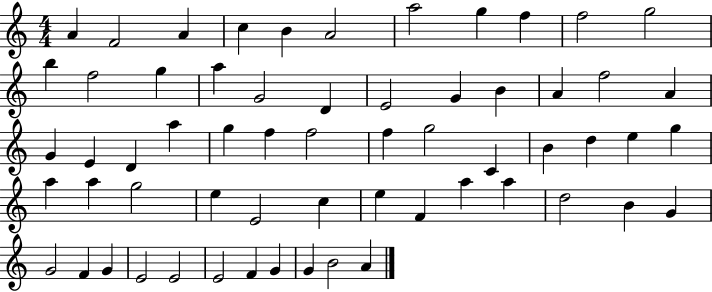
X:1
T:
M:4/4
L:1/8
K:C
A2 F4 A2 | c2 B2 A4 | a4 g2 f2 | f4 g4 |
b2 f4 g2 | a2 G4 D2 | E4 G2 B2 | A2 f4 A2 |
G2 E2 D2 a2 | g2 f2 f4 | f2 g4 C2 | B2 d2 e2 g2 |
a2 a2 g4 | e2 E4 c2 | e2 F2 a2 a2 | d4 B2 G2 |
G4 F2 G2 | E4 E4 | E4 F2 G2 | G2 B4 A2 |]